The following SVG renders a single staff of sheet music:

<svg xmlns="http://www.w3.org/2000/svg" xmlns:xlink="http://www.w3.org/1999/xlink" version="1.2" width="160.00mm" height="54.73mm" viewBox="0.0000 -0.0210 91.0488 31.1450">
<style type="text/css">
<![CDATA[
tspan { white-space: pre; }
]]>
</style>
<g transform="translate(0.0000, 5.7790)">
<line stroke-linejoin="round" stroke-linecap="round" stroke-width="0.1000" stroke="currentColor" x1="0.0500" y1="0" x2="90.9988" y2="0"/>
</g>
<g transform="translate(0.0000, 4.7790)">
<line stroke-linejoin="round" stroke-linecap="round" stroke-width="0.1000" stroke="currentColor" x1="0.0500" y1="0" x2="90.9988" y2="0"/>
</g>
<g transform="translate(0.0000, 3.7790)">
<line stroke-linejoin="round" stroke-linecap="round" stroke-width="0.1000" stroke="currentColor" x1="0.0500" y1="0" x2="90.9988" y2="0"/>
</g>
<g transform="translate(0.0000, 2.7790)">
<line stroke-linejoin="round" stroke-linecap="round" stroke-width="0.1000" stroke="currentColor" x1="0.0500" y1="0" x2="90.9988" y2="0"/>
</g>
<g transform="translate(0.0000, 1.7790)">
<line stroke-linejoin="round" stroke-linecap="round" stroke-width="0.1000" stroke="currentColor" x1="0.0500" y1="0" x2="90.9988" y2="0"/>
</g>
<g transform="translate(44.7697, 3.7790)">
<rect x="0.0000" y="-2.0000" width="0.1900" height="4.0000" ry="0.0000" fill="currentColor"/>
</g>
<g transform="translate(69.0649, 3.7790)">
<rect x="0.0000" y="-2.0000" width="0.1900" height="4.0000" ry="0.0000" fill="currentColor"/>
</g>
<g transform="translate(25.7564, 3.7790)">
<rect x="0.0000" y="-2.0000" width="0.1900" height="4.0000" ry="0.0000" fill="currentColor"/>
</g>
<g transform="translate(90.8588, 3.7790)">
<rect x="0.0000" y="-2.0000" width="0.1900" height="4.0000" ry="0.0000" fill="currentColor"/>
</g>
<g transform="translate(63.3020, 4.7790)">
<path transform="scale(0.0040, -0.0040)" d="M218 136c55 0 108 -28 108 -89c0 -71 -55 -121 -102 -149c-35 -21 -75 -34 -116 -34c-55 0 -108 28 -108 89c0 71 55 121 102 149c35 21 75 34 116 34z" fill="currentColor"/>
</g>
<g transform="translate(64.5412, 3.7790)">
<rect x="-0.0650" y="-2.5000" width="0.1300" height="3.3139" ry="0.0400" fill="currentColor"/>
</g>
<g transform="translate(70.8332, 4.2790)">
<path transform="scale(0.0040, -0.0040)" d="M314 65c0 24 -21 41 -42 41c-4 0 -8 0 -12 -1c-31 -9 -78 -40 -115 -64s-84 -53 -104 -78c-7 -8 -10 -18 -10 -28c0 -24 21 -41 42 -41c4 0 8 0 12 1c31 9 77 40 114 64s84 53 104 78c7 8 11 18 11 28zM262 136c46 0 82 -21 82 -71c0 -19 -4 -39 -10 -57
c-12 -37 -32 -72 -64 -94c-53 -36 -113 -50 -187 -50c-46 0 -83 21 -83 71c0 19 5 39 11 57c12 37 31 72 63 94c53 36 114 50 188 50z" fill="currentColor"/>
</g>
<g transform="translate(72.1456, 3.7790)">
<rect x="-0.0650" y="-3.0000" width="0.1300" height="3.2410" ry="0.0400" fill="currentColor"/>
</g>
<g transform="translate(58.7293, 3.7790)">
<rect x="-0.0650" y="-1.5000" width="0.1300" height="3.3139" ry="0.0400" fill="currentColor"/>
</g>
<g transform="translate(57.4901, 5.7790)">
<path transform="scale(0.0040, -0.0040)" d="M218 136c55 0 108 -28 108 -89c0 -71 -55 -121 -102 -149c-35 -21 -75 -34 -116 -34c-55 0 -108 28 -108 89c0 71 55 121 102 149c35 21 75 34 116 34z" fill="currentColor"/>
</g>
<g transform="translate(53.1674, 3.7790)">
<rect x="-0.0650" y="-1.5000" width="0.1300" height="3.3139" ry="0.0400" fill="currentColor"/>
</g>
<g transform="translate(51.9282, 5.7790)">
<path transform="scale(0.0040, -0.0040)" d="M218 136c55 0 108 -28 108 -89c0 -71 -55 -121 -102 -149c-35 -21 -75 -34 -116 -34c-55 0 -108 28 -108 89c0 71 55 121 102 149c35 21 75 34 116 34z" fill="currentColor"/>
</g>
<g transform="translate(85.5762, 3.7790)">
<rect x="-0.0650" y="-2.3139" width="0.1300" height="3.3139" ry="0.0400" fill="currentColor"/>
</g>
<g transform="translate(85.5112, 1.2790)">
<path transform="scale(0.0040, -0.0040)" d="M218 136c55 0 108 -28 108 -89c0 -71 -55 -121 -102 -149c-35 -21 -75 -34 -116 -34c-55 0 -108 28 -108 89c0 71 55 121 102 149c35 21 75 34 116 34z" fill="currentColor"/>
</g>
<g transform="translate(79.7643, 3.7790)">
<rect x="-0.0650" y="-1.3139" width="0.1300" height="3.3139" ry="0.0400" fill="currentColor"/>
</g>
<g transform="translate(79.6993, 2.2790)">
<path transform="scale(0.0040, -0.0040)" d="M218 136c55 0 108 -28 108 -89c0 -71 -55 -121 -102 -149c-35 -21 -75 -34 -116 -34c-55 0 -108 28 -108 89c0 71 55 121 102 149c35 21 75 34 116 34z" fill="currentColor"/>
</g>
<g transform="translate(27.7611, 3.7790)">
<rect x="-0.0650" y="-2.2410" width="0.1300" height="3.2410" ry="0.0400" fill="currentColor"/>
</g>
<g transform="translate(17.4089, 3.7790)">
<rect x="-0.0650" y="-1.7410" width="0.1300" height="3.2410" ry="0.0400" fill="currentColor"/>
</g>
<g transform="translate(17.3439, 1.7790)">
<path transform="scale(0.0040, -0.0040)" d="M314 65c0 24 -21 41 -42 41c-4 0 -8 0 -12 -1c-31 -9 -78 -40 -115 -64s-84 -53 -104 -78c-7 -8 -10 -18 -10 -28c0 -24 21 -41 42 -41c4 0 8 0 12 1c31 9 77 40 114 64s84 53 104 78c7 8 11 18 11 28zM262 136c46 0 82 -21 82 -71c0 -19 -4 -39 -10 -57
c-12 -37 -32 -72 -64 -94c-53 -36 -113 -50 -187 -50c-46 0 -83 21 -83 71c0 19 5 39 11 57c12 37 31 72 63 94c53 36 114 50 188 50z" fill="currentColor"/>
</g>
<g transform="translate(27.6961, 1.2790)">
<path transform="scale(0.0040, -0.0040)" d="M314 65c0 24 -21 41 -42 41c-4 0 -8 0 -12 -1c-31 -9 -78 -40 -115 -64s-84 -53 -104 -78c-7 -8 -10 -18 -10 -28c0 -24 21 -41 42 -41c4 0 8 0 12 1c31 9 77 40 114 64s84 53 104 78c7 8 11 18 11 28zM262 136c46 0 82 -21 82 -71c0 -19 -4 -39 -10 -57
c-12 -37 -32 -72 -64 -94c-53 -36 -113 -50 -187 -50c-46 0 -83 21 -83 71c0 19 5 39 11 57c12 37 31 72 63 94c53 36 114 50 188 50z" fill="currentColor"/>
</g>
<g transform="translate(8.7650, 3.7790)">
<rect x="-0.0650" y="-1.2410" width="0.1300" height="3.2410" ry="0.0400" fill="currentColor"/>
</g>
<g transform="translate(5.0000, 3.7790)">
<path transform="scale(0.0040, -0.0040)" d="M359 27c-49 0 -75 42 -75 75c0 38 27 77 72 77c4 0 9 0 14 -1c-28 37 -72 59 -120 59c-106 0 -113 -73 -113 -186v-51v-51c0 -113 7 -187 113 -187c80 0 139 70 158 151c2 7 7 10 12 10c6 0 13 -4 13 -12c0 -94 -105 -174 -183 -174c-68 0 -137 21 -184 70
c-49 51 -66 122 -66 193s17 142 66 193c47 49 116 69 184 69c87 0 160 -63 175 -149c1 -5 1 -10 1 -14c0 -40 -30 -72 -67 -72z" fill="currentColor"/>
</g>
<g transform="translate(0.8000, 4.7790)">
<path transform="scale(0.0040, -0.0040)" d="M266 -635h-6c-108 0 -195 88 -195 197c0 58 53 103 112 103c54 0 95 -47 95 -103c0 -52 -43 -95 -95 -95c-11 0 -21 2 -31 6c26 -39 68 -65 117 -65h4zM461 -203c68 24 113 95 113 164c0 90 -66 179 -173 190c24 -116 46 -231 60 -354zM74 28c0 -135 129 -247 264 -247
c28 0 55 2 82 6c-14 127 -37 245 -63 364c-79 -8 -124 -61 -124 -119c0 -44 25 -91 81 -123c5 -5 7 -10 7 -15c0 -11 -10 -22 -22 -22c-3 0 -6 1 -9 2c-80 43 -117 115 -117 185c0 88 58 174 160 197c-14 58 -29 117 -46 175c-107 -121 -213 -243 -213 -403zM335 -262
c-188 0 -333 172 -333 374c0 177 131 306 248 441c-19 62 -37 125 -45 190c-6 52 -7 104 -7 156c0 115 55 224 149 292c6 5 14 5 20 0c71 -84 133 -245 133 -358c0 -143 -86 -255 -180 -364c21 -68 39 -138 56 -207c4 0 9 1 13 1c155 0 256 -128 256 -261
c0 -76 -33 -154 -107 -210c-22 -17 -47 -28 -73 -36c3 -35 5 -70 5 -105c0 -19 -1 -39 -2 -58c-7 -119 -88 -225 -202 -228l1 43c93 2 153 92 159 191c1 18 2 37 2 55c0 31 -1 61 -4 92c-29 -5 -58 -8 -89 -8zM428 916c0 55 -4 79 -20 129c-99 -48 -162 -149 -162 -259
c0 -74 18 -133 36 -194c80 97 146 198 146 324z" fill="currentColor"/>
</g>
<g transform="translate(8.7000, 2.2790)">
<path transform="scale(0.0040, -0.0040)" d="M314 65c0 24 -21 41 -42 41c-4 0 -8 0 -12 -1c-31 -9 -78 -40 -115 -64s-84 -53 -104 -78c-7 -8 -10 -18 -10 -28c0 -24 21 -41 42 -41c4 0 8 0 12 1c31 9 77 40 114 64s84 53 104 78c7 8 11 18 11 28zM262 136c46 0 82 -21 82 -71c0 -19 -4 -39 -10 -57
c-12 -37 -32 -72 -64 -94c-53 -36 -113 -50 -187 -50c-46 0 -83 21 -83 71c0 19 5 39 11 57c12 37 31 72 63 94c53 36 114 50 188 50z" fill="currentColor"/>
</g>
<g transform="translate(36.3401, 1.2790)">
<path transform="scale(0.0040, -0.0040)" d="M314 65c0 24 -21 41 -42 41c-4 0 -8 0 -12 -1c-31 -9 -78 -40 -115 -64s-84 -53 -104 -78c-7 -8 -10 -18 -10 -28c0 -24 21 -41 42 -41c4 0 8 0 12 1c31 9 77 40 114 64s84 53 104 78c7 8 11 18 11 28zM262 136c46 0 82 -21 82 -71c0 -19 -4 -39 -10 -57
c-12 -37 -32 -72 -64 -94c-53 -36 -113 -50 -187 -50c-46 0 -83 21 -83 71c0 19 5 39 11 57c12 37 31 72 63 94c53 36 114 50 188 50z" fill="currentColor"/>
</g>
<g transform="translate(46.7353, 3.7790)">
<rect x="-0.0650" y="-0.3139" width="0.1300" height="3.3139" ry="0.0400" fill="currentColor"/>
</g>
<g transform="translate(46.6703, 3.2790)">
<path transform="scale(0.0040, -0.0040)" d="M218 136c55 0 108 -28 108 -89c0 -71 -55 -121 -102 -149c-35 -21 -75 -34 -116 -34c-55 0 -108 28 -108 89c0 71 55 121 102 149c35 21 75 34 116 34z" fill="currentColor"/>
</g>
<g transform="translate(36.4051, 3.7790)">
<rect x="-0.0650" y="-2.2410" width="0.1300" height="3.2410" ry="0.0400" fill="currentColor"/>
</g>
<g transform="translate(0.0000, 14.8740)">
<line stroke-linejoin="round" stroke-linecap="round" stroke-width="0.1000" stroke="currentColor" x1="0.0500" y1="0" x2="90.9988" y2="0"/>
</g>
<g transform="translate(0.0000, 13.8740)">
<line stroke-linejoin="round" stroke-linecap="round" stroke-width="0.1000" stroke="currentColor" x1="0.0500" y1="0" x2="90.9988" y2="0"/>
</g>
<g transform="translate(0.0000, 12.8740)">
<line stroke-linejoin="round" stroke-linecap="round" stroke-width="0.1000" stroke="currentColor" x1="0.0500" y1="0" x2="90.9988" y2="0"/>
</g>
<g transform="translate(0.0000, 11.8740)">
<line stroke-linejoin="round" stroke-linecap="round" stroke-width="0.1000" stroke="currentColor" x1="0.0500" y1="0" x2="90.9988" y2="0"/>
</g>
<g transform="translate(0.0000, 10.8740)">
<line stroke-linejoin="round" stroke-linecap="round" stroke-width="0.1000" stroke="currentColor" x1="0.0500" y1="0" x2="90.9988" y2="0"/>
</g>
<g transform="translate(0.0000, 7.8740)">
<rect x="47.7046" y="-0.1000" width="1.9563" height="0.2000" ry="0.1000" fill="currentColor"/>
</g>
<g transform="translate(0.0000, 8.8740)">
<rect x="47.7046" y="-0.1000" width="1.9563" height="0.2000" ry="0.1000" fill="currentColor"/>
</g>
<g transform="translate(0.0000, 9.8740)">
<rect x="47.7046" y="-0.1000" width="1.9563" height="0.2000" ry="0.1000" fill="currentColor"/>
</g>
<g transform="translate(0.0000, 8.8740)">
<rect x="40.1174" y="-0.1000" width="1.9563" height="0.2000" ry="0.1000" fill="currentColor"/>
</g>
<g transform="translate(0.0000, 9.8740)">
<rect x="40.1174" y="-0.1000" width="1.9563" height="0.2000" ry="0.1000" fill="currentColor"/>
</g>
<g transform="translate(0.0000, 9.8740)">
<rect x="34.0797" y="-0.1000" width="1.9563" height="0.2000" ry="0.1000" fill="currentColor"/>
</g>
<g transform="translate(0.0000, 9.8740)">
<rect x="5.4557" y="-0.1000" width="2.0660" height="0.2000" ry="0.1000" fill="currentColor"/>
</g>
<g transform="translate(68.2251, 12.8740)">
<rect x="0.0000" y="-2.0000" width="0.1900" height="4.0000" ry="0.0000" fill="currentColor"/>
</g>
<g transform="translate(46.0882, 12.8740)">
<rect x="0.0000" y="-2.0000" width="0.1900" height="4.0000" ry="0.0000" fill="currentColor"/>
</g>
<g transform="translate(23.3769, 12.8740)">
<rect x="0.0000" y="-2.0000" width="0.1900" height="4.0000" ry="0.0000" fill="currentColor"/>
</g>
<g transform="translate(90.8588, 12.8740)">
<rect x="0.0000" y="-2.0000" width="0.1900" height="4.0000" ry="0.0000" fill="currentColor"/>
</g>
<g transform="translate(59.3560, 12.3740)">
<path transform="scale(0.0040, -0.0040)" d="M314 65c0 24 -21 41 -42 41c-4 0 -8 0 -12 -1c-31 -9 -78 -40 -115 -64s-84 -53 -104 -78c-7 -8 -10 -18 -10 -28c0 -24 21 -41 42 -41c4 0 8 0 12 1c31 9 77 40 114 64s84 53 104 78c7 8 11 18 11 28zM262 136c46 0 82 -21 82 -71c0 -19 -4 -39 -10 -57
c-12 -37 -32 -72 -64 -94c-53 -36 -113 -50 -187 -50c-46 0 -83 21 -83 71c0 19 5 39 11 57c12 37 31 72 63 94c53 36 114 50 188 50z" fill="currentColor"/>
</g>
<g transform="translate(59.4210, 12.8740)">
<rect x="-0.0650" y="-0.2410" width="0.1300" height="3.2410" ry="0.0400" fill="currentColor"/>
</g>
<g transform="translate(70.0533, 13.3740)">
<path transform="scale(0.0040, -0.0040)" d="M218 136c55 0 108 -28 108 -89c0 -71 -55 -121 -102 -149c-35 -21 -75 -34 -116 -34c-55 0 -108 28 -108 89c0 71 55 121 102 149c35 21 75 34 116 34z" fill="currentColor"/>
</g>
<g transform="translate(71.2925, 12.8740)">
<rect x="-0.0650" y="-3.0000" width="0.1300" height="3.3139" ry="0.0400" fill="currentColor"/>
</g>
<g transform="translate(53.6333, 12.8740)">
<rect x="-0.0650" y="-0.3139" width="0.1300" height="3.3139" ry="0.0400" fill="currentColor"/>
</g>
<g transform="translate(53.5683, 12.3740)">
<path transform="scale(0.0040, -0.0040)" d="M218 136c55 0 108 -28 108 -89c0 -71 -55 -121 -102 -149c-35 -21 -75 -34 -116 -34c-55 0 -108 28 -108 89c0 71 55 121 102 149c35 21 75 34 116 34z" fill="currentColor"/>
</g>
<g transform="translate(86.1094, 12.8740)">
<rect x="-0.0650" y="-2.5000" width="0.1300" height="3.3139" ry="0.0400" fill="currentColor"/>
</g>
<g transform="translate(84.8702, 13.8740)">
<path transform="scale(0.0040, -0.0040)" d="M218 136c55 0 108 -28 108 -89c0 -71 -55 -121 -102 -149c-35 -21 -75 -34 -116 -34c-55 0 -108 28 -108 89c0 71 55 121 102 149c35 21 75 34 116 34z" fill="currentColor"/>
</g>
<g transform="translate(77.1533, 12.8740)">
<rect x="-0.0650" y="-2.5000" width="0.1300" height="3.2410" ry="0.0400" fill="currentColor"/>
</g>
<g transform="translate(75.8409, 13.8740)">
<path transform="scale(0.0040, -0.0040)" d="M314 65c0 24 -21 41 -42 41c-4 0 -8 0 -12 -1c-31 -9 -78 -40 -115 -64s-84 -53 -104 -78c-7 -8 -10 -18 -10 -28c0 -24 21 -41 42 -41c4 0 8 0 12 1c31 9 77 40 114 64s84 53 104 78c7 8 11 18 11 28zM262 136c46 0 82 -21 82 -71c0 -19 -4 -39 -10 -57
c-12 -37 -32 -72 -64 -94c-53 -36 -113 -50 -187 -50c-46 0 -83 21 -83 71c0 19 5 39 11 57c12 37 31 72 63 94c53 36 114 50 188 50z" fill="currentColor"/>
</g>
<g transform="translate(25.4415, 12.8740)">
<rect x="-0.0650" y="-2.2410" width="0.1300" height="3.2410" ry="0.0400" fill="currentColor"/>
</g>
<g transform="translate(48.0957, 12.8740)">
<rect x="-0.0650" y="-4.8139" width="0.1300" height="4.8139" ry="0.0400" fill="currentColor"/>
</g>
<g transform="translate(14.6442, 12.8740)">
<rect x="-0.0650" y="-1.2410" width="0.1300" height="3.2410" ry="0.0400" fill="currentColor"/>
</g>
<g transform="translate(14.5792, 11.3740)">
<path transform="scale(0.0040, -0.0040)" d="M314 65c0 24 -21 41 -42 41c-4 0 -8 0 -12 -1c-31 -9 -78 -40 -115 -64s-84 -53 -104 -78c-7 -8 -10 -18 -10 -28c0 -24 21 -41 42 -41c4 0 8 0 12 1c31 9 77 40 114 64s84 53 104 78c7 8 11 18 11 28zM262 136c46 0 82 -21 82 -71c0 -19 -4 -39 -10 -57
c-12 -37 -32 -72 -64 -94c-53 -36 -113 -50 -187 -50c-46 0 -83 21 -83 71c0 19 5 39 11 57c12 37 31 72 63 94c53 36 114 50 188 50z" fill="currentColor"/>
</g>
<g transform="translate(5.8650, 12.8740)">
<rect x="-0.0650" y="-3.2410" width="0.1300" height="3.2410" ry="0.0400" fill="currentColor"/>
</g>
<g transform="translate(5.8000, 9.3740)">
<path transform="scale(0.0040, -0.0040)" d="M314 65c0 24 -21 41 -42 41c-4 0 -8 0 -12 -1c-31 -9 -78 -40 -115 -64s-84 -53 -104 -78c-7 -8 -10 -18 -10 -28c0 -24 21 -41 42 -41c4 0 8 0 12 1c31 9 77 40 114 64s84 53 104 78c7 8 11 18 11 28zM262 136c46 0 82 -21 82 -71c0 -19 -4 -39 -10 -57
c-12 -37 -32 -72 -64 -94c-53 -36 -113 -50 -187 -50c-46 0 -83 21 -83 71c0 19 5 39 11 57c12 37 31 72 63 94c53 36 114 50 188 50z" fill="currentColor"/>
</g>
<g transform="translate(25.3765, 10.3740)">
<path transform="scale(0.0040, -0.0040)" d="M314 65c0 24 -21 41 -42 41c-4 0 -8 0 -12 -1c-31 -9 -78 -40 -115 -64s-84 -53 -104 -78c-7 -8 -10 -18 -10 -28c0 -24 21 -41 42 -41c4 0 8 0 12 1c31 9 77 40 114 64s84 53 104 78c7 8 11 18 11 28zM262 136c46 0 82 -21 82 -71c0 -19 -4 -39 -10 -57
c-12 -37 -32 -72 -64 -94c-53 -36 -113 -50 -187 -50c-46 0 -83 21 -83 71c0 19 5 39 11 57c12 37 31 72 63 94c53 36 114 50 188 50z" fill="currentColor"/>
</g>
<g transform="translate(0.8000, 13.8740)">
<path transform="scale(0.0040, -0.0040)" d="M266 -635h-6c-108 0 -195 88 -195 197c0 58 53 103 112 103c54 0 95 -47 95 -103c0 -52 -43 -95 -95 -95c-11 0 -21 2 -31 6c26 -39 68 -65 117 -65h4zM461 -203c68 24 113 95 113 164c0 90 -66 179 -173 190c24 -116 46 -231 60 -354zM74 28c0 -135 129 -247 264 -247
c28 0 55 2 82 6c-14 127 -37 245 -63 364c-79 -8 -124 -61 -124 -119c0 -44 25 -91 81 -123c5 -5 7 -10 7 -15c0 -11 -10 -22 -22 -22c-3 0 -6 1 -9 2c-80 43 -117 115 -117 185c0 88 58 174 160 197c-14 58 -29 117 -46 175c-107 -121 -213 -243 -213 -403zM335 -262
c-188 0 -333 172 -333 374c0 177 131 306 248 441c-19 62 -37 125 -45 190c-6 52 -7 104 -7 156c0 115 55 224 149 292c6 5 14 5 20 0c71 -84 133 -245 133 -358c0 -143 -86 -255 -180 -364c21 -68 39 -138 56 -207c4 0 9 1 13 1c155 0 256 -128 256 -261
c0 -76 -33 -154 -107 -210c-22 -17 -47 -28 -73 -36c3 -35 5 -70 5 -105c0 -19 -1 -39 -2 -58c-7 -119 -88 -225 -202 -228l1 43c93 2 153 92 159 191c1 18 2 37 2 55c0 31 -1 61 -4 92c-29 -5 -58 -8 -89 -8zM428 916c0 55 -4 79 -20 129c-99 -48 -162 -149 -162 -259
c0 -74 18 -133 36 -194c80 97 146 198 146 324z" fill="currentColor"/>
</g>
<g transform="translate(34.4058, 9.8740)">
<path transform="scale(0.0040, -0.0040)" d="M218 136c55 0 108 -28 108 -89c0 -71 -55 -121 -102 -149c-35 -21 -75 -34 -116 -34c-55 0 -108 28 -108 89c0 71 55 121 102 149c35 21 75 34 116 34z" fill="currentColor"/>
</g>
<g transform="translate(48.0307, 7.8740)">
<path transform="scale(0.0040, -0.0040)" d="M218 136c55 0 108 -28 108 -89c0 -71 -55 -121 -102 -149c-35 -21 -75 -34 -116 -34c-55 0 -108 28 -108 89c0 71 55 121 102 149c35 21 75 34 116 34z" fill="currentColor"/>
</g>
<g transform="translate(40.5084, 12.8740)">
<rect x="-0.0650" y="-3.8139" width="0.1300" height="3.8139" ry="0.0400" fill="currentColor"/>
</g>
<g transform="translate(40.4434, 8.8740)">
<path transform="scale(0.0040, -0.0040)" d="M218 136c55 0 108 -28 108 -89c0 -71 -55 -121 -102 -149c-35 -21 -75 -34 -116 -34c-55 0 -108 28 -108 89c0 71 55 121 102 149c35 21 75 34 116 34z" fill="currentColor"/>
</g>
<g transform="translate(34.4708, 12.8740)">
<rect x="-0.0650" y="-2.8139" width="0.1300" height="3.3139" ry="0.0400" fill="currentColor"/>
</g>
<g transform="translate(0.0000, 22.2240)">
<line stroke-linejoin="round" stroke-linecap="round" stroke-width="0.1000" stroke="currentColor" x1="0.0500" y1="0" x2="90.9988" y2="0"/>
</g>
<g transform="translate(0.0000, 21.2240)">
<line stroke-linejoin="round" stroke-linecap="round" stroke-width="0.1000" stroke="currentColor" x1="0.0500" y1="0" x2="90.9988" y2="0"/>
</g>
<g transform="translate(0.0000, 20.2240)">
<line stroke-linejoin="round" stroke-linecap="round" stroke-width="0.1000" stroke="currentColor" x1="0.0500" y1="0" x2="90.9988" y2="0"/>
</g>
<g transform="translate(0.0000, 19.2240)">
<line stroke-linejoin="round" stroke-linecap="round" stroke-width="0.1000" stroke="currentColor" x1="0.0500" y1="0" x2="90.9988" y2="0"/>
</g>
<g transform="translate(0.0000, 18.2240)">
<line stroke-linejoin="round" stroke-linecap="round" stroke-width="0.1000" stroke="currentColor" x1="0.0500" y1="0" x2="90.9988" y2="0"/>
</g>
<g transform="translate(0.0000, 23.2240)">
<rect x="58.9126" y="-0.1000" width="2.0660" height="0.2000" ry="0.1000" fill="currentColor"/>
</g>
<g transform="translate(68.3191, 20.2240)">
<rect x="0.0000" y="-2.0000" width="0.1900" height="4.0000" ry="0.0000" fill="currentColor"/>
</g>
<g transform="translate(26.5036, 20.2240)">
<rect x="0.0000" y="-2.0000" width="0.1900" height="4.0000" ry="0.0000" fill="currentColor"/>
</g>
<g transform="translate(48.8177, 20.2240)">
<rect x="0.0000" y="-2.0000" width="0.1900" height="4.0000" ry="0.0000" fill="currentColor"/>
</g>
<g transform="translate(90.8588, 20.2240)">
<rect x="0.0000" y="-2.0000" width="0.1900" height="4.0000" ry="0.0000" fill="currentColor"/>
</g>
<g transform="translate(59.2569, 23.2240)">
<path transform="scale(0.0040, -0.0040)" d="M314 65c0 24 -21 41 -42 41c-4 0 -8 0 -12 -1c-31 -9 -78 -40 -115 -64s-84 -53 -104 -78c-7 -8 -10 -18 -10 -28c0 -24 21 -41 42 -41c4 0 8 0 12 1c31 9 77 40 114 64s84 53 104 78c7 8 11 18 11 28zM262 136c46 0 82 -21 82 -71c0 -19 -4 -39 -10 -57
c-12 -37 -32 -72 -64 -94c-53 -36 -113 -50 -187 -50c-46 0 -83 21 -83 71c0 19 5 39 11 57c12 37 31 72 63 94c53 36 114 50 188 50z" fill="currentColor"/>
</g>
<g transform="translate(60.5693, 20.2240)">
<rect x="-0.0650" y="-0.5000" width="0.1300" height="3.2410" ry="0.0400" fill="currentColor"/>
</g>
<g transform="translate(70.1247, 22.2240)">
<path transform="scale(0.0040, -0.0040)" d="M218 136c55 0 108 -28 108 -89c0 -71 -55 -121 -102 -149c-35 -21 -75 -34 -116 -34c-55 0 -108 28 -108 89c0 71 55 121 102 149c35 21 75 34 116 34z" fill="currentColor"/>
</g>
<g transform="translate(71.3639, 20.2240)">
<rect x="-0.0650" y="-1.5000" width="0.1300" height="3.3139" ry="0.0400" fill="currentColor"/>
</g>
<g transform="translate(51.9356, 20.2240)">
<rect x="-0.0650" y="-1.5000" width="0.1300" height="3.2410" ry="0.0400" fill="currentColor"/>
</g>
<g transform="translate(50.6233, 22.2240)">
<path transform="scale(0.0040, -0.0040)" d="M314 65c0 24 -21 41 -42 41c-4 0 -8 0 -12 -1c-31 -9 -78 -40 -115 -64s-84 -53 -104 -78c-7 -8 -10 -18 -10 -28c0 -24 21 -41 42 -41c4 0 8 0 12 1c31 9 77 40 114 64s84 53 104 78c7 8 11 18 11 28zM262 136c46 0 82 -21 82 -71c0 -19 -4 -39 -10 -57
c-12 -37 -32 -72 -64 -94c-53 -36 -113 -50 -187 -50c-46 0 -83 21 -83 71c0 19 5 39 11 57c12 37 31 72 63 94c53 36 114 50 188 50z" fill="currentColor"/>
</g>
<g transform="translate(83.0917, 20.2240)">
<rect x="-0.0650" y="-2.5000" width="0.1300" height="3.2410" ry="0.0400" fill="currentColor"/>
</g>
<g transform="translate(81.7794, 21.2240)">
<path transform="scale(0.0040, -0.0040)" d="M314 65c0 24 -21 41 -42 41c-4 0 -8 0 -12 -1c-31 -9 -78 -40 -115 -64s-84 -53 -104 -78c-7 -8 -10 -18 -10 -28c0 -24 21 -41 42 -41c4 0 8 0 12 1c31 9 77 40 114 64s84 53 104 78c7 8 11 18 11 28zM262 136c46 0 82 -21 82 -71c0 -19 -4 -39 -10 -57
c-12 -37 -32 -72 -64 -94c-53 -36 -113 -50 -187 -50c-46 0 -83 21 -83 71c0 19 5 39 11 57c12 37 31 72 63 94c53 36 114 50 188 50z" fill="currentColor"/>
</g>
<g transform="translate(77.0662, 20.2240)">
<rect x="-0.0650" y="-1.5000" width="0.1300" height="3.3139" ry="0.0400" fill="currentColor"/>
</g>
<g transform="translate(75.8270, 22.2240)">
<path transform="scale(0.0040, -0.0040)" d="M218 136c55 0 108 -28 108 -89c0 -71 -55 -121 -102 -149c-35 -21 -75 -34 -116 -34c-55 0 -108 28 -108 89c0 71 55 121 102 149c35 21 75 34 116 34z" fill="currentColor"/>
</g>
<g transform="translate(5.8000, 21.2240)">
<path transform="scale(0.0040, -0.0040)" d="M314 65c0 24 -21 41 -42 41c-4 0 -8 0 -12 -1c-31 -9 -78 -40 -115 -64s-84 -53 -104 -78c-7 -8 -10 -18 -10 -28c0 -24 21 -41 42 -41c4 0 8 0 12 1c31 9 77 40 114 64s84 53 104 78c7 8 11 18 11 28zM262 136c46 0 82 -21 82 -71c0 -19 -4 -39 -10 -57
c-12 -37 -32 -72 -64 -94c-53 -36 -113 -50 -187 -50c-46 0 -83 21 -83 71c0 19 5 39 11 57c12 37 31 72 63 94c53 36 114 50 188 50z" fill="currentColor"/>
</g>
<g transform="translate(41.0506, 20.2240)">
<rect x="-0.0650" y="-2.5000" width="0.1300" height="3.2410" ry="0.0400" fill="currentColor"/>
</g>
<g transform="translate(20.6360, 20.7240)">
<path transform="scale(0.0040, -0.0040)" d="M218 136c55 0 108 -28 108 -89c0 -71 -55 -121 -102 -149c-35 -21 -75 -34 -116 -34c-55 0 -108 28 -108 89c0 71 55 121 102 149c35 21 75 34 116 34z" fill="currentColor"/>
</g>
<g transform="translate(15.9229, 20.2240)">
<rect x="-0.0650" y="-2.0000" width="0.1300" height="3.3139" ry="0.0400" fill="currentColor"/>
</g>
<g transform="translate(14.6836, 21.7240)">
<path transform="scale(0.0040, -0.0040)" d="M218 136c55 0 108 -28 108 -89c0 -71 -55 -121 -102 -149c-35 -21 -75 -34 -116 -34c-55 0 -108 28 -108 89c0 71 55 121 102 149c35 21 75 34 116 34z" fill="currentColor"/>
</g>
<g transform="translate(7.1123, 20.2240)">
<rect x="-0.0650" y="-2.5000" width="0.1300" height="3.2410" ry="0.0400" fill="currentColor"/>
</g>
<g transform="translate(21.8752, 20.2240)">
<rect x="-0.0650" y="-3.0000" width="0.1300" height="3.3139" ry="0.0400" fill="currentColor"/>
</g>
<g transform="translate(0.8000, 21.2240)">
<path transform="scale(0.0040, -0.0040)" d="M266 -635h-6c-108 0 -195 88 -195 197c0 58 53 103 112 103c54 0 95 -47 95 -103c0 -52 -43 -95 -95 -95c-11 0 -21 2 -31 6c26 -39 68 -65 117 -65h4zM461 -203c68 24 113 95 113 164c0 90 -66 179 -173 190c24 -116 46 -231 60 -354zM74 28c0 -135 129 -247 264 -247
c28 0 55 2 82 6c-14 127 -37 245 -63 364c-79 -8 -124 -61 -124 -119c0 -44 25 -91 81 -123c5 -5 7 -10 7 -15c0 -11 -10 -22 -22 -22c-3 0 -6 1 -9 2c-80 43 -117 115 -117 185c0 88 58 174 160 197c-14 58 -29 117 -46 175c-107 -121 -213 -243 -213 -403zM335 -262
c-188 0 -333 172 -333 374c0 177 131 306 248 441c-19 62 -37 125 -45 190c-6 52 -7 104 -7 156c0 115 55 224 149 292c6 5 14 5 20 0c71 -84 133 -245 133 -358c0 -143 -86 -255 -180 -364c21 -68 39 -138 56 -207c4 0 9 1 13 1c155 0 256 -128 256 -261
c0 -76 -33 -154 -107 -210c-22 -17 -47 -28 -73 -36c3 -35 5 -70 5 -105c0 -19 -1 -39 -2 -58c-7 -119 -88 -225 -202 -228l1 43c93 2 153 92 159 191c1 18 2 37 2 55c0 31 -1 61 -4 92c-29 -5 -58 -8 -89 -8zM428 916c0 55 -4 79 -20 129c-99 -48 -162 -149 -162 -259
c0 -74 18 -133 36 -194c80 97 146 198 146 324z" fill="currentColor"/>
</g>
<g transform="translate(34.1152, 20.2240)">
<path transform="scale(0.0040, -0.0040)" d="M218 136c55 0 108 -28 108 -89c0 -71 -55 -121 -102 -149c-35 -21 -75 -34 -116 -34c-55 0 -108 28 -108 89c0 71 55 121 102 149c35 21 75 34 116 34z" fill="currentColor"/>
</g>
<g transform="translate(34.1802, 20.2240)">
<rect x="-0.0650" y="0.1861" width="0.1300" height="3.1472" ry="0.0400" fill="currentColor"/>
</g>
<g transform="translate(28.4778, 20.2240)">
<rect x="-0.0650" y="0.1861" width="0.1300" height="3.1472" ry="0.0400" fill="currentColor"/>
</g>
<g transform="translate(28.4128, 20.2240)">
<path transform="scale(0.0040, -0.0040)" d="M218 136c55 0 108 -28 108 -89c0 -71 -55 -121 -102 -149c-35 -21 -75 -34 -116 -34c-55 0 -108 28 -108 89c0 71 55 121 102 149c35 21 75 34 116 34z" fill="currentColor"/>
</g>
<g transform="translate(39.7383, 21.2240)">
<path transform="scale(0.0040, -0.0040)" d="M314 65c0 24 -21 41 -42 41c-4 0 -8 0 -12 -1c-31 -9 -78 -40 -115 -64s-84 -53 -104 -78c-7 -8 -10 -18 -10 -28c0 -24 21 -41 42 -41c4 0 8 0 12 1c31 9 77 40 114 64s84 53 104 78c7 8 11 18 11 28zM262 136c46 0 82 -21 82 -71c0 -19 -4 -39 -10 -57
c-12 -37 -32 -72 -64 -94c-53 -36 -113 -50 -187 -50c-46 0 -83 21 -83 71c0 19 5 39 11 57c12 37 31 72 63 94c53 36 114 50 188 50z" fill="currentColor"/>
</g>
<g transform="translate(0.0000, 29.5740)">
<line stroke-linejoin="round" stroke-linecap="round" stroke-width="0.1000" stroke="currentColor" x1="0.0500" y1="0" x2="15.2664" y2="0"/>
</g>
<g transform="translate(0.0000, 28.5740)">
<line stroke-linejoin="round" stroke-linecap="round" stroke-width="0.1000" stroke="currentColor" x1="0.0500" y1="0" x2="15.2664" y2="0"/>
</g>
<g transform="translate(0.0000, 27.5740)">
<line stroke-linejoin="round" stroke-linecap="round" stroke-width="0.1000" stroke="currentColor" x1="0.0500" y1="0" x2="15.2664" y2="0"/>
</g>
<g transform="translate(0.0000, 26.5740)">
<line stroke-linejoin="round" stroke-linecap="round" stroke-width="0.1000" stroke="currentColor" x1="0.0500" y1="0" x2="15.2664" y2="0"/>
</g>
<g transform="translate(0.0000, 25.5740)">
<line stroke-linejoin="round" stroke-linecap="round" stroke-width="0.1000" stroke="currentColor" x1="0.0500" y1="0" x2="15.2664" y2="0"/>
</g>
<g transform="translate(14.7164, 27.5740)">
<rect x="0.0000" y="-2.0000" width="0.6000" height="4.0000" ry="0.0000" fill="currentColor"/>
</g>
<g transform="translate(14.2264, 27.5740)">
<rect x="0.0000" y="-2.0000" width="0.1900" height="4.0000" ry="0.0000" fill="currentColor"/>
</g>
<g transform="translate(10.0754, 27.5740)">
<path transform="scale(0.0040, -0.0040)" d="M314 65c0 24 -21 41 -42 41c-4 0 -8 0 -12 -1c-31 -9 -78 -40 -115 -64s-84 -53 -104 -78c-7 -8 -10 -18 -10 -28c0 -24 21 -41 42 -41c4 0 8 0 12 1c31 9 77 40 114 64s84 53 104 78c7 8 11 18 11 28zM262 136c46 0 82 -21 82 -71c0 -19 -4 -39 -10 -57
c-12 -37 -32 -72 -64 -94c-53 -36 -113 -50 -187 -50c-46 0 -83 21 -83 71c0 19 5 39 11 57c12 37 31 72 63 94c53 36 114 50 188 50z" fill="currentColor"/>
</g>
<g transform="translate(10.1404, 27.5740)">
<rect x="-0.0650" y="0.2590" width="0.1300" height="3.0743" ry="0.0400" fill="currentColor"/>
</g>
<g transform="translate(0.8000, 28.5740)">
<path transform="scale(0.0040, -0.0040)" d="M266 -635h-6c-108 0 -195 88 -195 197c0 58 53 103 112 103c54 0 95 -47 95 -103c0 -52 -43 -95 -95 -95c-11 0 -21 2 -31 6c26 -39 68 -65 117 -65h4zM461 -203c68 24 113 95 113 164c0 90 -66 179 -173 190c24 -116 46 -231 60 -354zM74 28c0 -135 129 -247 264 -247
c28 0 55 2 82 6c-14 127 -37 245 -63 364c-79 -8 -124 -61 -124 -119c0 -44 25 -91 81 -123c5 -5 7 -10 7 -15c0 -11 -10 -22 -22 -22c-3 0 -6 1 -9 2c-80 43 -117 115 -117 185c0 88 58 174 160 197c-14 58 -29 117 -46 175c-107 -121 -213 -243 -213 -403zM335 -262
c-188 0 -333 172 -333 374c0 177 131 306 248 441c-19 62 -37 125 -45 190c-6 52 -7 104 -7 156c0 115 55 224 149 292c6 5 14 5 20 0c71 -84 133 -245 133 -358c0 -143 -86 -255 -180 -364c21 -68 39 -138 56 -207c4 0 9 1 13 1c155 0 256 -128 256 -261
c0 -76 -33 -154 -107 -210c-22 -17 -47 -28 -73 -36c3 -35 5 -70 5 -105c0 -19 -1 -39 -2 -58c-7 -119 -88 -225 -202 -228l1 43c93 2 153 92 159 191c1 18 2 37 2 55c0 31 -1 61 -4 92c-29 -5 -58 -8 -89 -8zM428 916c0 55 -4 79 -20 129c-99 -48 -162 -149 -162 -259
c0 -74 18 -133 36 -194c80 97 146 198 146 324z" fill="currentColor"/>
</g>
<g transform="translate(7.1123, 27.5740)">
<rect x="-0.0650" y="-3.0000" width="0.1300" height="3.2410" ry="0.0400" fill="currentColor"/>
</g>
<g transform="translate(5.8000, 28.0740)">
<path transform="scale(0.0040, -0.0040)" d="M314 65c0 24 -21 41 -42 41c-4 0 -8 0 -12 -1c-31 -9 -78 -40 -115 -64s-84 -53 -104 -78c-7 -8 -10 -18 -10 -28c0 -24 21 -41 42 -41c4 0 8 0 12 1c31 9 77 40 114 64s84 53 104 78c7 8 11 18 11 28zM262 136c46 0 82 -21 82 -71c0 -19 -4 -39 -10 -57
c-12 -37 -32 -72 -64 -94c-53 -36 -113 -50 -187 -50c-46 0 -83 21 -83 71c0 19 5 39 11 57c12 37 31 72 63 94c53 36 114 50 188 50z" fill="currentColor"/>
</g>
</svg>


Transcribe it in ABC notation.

X:1
T:
M:C
L:1/8
K:C
e4 f4 | g4 g4 | c2 E2 E2 G2 | A4 e2 g2 |
b4 e4 | g4 a2 c'2 | e'2 c2 c4 | A2 G4 G2 |
G4 F2 A2 | B2 B2 G4 | E4 C4 | E2 E2 G4 |
A4 B4 |]